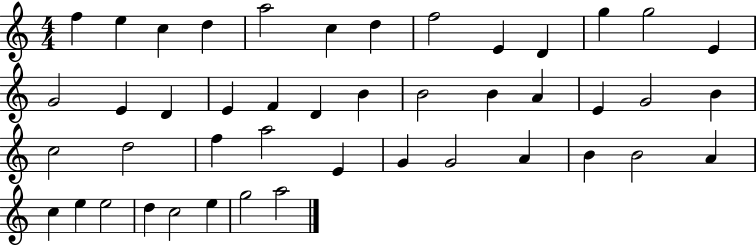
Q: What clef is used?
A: treble